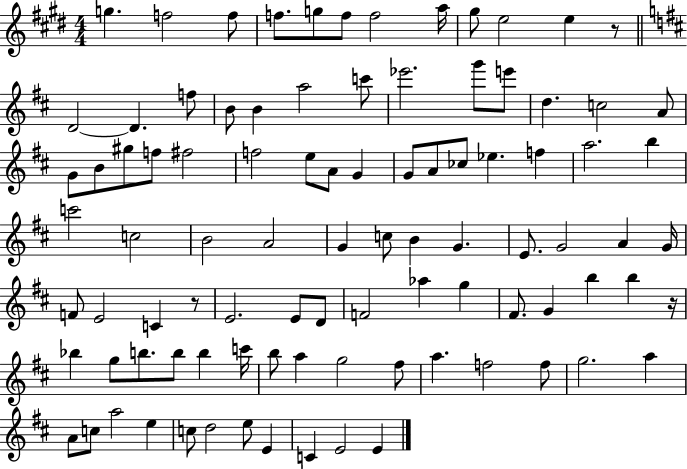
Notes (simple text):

G5/q. F5/h F5/e F5/e. G5/e F5/e F5/h A5/s G#5/e E5/h E5/q R/e D4/h D4/q. F5/e B4/e B4/q A5/h C6/e Eb6/h. G6/e E6/e D5/q. C5/h A4/e G4/e B4/e G#5/e F5/e F#5/h F5/h E5/e A4/e G4/q G4/e A4/e Cb5/e Eb5/q. F5/q A5/h. B5/q C6/h C5/h B4/h A4/h G4/q C5/e B4/q G4/q. E4/e. G4/h A4/q G4/s F4/e E4/h C4/q R/e E4/h. E4/e D4/e F4/h Ab5/q G5/q F#4/e. G4/q B5/q B5/q R/s Bb5/q G5/e B5/e. B5/e B5/q C6/s B5/e A5/q G5/h F#5/e A5/q. F5/h F5/e G5/h. A5/q A4/e C5/e A5/h E5/q C5/e D5/h E5/e E4/q C4/q E4/h E4/q